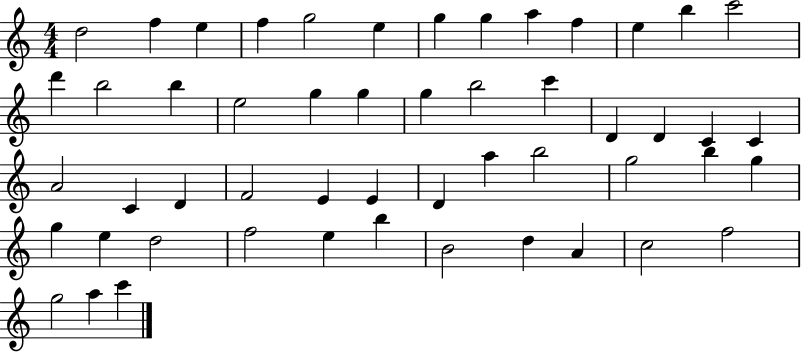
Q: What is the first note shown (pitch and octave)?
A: D5